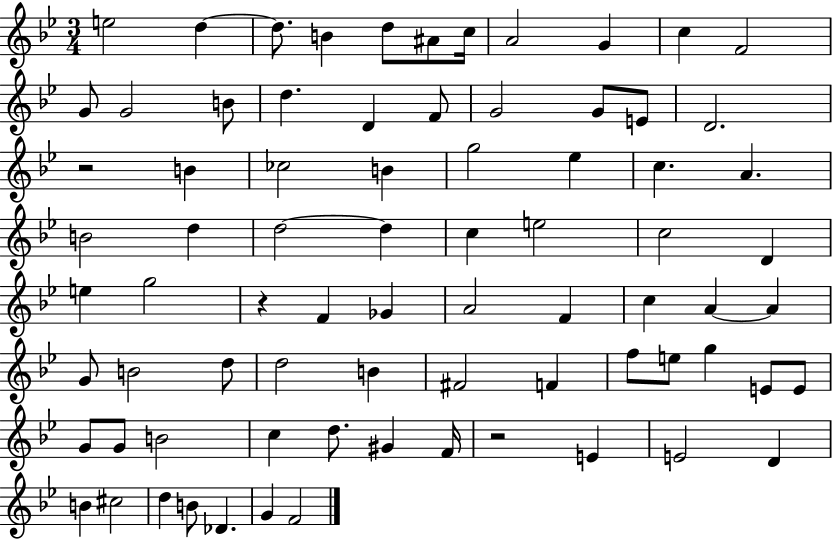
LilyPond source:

{
  \clef treble
  \numericTimeSignature
  \time 3/4
  \key bes \major
  e''2 d''4~ | d''8. b'4 d''8 ais'8 c''16 | a'2 g'4 | c''4 f'2 | \break g'8 g'2 b'8 | d''4. d'4 f'8 | g'2 g'8 e'8 | d'2. | \break r2 b'4 | ces''2 b'4 | g''2 ees''4 | c''4. a'4. | \break b'2 d''4 | d''2~ d''4 | c''4 e''2 | c''2 d'4 | \break e''4 g''2 | r4 f'4 ges'4 | a'2 f'4 | c''4 a'4~ a'4 | \break g'8 b'2 d''8 | d''2 b'4 | fis'2 f'4 | f''8 e''8 g''4 e'8 e'8 | \break g'8 g'8 b'2 | c''4 d''8. gis'4 f'16 | r2 e'4 | e'2 d'4 | \break b'4 cis''2 | d''4 b'8 des'4. | g'4 f'2 | \bar "|."
}